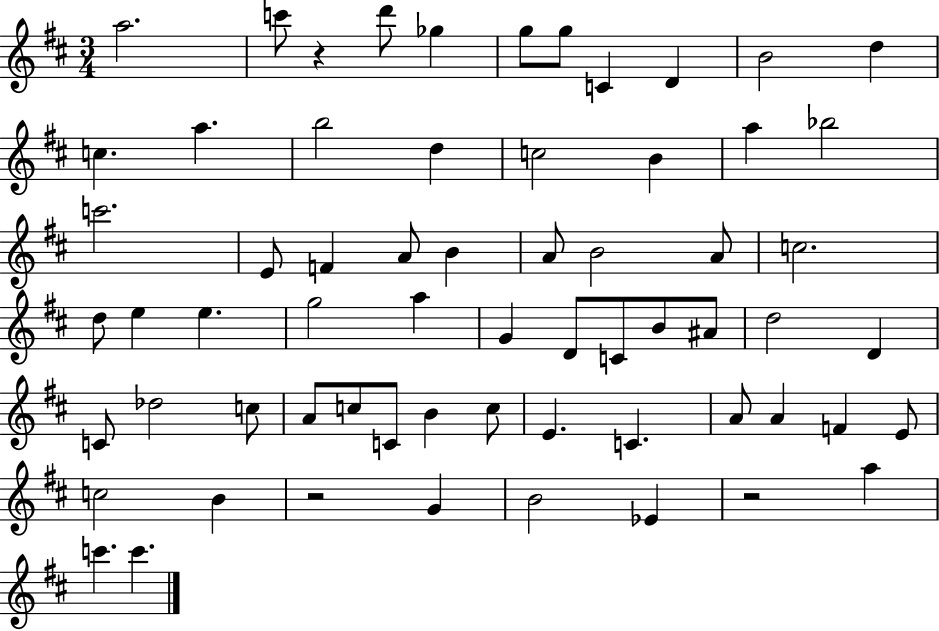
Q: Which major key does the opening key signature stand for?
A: D major